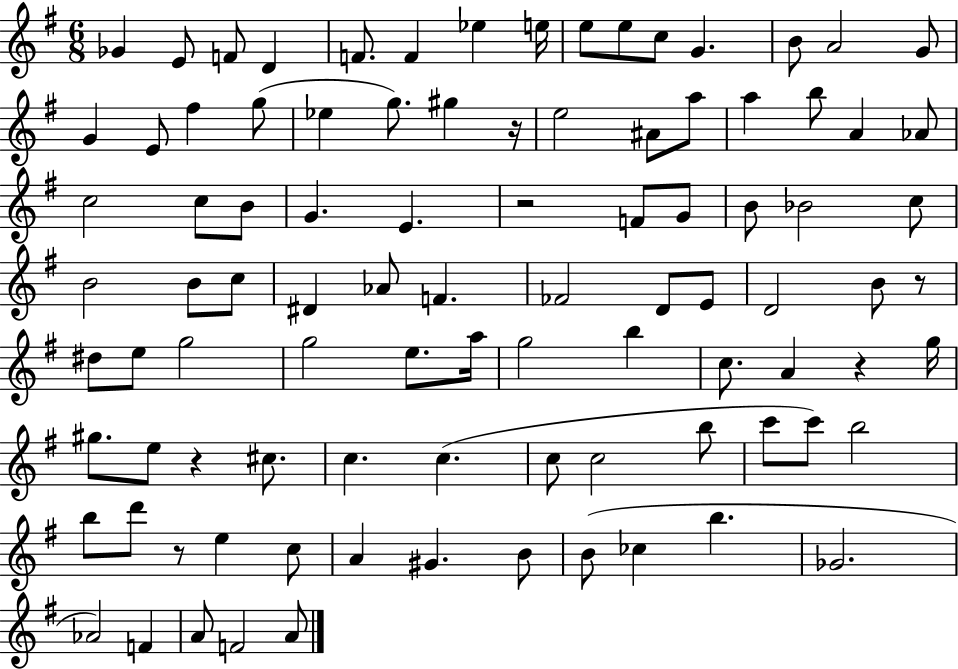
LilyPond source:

{
  \clef treble
  \numericTimeSignature
  \time 6/8
  \key g \major
  ges'4 e'8 f'8 d'4 | f'8. f'4 ees''4 e''16 | e''8 e''8 c''8 g'4. | b'8 a'2 g'8 | \break g'4 e'8 fis''4 g''8( | ees''4 g''8.) gis''4 r16 | e''2 ais'8 a''8 | a''4 b''8 a'4 aes'8 | \break c''2 c''8 b'8 | g'4. e'4. | r2 f'8 g'8 | b'8 bes'2 c''8 | \break b'2 b'8 c''8 | dis'4 aes'8 f'4. | fes'2 d'8 e'8 | d'2 b'8 r8 | \break dis''8 e''8 g''2 | g''2 e''8. a''16 | g''2 b''4 | c''8. a'4 r4 g''16 | \break gis''8. e''8 r4 cis''8. | c''4. c''4.( | c''8 c''2 b''8 | c'''8 c'''8) b''2 | \break b''8 d'''8 r8 e''4 c''8 | a'4 gis'4. b'8 | b'8( ces''4 b''4. | ges'2. | \break aes'2) f'4 | a'8 f'2 a'8 | \bar "|."
}